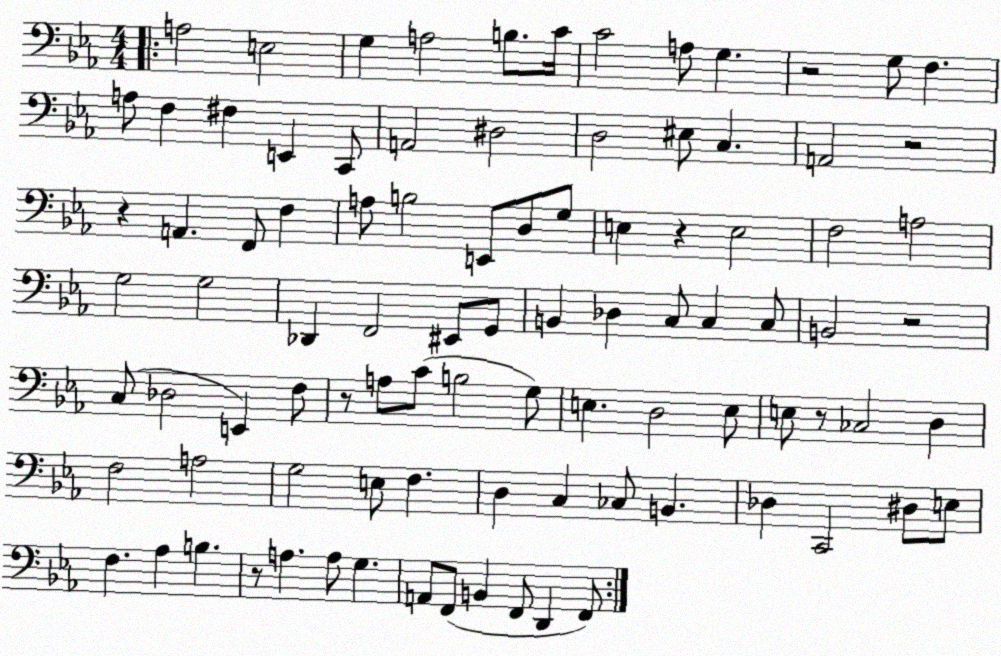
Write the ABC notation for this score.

X:1
T:
M:4/4
L:1/8
K:Eb clef=bass
|: =A,4 =E,4 | G,2 =A,4 =B,3/2 C/2 | C4 =A, G,3 | z4 G, F,3 |
=A, F,2 ^F,2 =E,,2 C,, | =A,,4 ^D,4 | D,4 ^E, C,3 | =A,,4 z4 |
z2 =A,,3 F,, F,2 | =A, =B,4 =E,, D, G, | =E,2 z2 =E,4 | F,4 =A,4 |
G,4 G,4 | _D,,2 F,,4 ^E,, G,, | =B,,2 _D,2 C, C,2 C, | =B,,4 z4 |
(C, _D,4 =E,,2) F, | z =A, (C =B,4 G,) | =E,3 D,4 =E, | =E, z _C,4 D,2 |
F,4 =A,4 | G,4 =E, F,3 | D,2 C,2 _C, =B,,3 | _D,2 C,,4 ^D, =E, |
F,3 A,2 =B,3 | z =A,3 =A, G,3 | =A,, (F,, =B,,2 F,, D,,2 F,,) :|